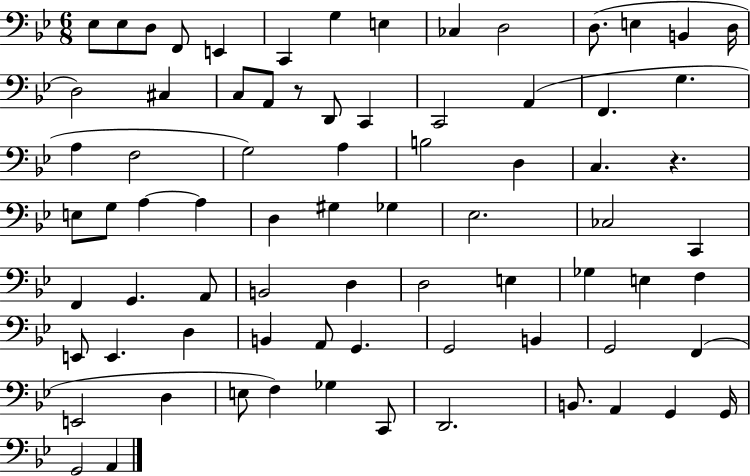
{
  \clef bass
  \numericTimeSignature
  \time 6/8
  \key bes \major
  ees8 ees8 d8 f,8 e,4 | c,4 g4 e4 | ces4 d2 | d8.( e4 b,4 d16 | \break d2) cis4 | c8 a,8 r8 d,8 c,4 | c,2 a,4( | f,4. g4. | \break a4 f2 | g2) a4 | b2 d4 | c4. r4. | \break e8 g8 a4~ a4 | d4 gis4 ges4 | ees2. | ces2 c,4 | \break f,4 g,4. a,8 | b,2 d4 | d2 e4 | ges4 e4 f4 | \break e,8 e,4. d4 | b,4 a,8 g,4. | g,2 b,4 | g,2 f,4( | \break e,2 d4 | e8 f4) ges4 c,8 | d,2. | b,8. a,4 g,4 g,16 | \break g,2 a,4 | \bar "|."
}